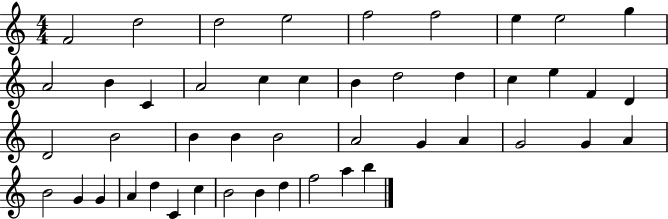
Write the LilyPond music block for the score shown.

{
  \clef treble
  \numericTimeSignature
  \time 4/4
  \key c \major
  f'2 d''2 | d''2 e''2 | f''2 f''2 | e''4 e''2 g''4 | \break a'2 b'4 c'4 | a'2 c''4 c''4 | b'4 d''2 d''4 | c''4 e''4 f'4 d'4 | \break d'2 b'2 | b'4 b'4 b'2 | a'2 g'4 a'4 | g'2 g'4 a'4 | \break b'2 g'4 g'4 | a'4 d''4 c'4 c''4 | b'2 b'4 d''4 | f''2 a''4 b''4 | \break \bar "|."
}